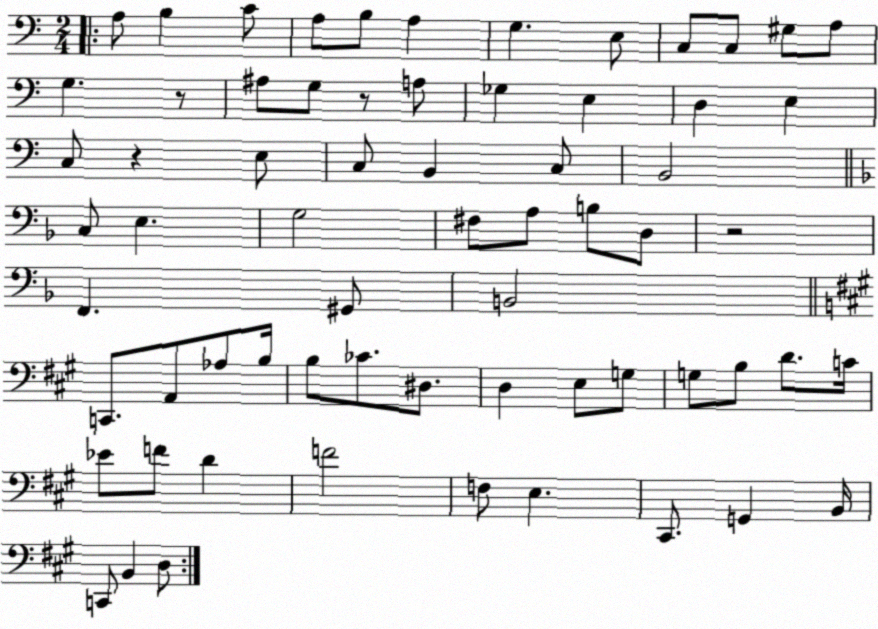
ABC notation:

X:1
T:
M:2/4
L:1/8
K:C clef=bass
|: A, B,2 C | A, B, A,2 | G,3 E, | C, C, ^G, A, |
G,3 z | ^A, G, z =A, | _G,2 E,2 | D,2 E,2 |
C, z2 E, | C, B,,2 C, | B,,4 ||
K:F clef=bass
C, E,3 | G,4 | ^F, A, =B, D, | z4 |
F,,3 ^G,, | =B,,4 ||
K:A clef=bass
=C,,3/2 A,, _A, B,/2 | B, _C3/2 ^D,3/2 | D,2 E, =G, | =G, B, D3/2 =C/2 |
_E =F D2 | =F4 | =F, E,3 | C,,3/2 =G,,2 B,,/2 |
=C,, B,,2 D, :|